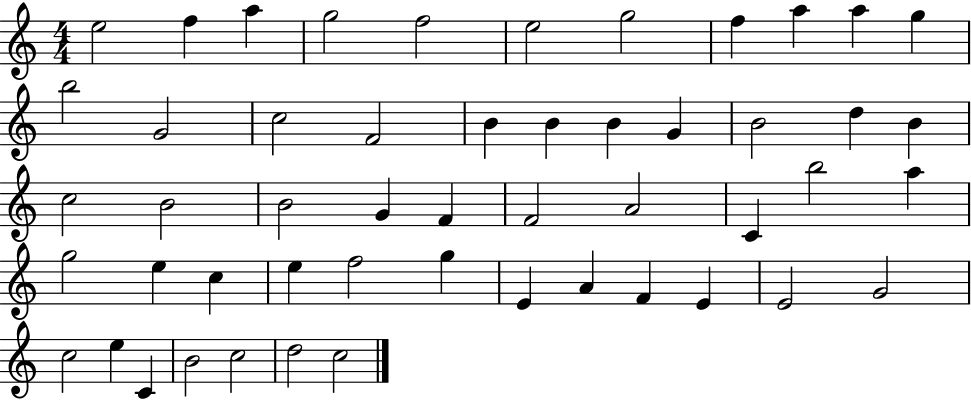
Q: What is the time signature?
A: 4/4